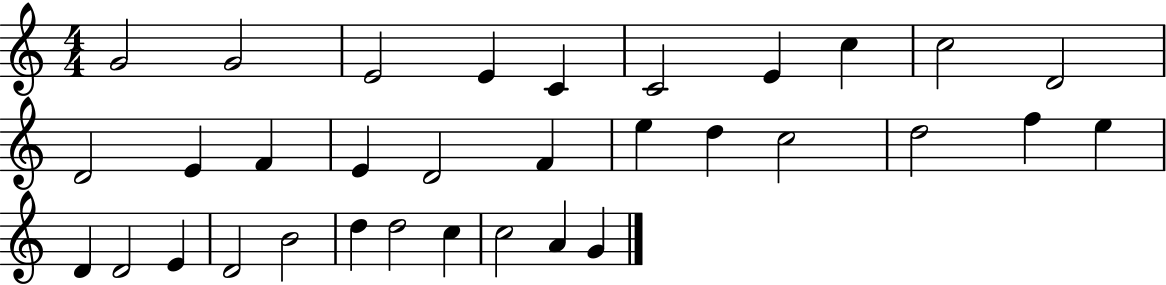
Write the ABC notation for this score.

X:1
T:
M:4/4
L:1/8
K:C
G4 G4 | E4 E2 C2 | C4 E2 c2 | c4 D4 |
D4 E2 F2 | E2 D4 F2 | e2 d2 c4 | d4 f2 e2 |
D2 D4 E2 | D4 B4 | d2 d4 c2 | c4 A2 G2 |]